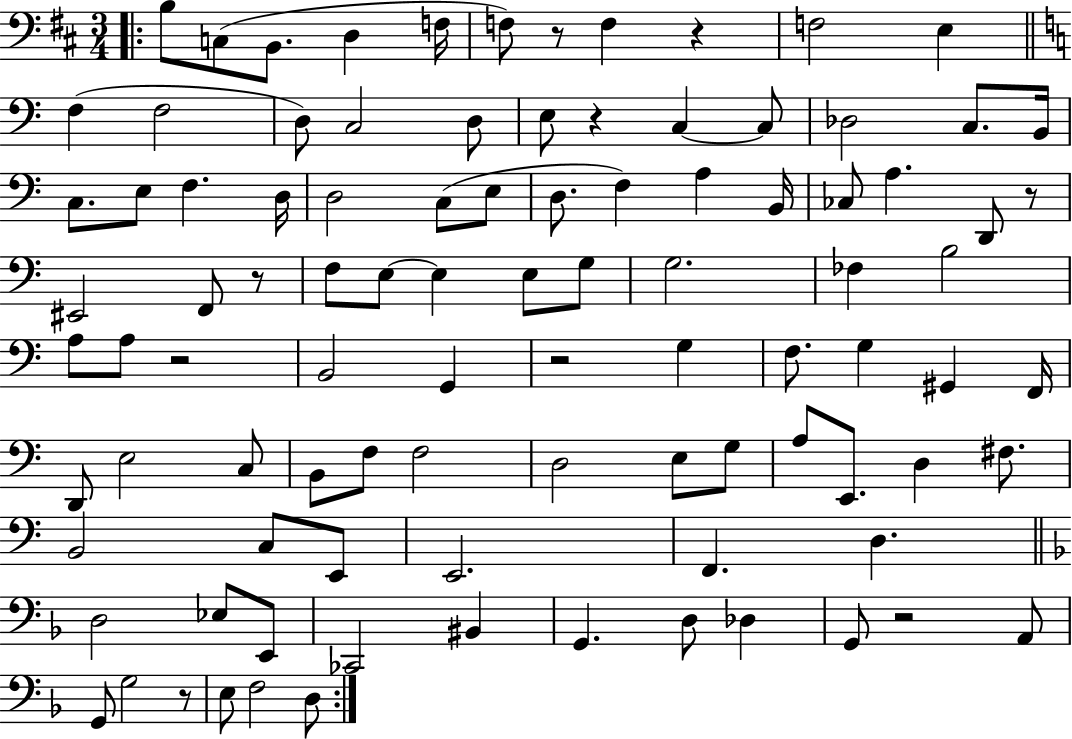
{
  \clef bass
  \numericTimeSignature
  \time 3/4
  \key d \major
  \repeat volta 2 { \bar ".|:" b8 c8( b,8. d4 f16 | f8) r8 f4 r4 | f2 e4 | \bar "||" \break \key a \minor f4( f2 | d8) c2 d8 | e8 r4 c4~ c8 | des2 c8. b,16 | \break c8. e8 f4. d16 | d2 c8( e8 | d8. f4) a4 b,16 | ces8 a4. d,8 r8 | \break eis,2 f,8 r8 | f8 e8~ e4 e8 g8 | g2. | fes4 b2 | \break a8 a8 r2 | b,2 g,4 | r2 g4 | f8. g4 gis,4 f,16 | \break d,8 e2 c8 | b,8 f8 f2 | d2 e8 g8 | a8 e,8. d4 fis8. | \break b,2 c8 e,8 | e,2. | f,4. d4. | \bar "||" \break \key f \major d2 ees8 e,8 | ces,2 bis,4 | g,4. d8 des4 | g,8 r2 a,8 | \break g,8 g2 r8 | e8 f2 d8 | }
}